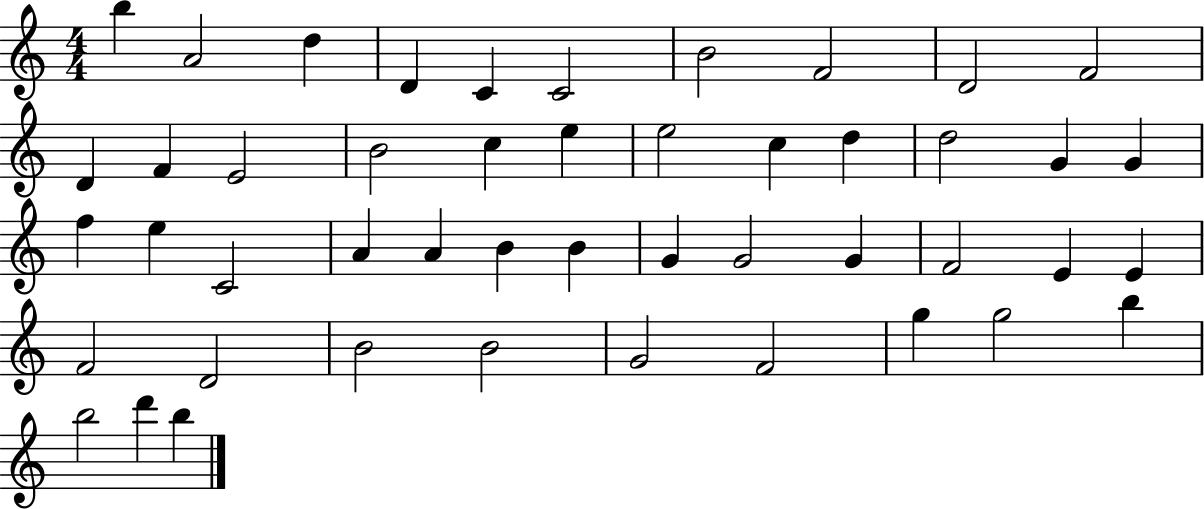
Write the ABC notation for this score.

X:1
T:
M:4/4
L:1/8
K:C
b2 A4 d2 | D2 C2 C4 | B4 F4 | D4 F4 |
D2 F2 E4 | B4 c2 e2 | e4 c2 d2 | d4 G2 G2 |
f2 e2 C4 | A2 A2 B2 B2 | G2 G4 G2 | F4 E2 E2 |
F4 D4 | B4 B4 | G4 F4 | g2 g4 b2 |
b4 d'2 b2 |]